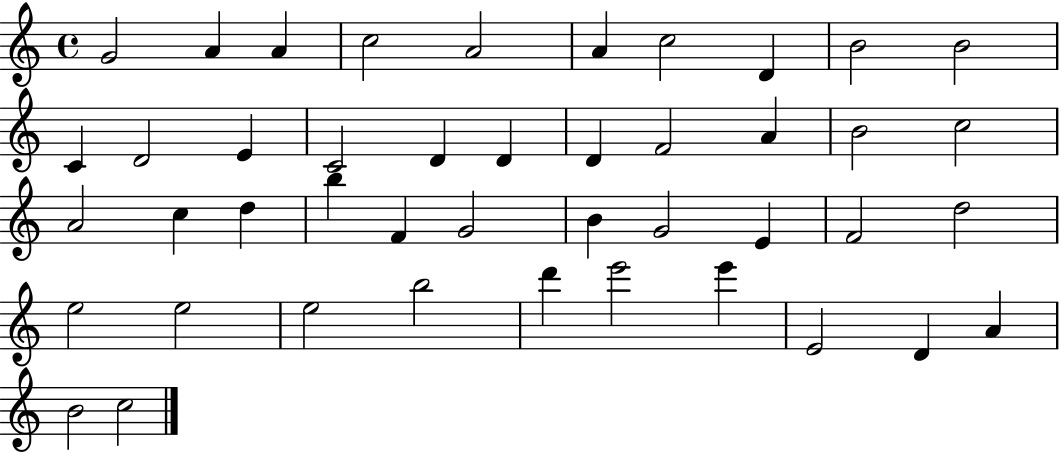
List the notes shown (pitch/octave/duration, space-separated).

G4/h A4/q A4/q C5/h A4/h A4/q C5/h D4/q B4/h B4/h C4/q D4/h E4/q C4/h D4/q D4/q D4/q F4/h A4/q B4/h C5/h A4/h C5/q D5/q B5/q F4/q G4/h B4/q G4/h E4/q F4/h D5/h E5/h E5/h E5/h B5/h D6/q E6/h E6/q E4/h D4/q A4/q B4/h C5/h